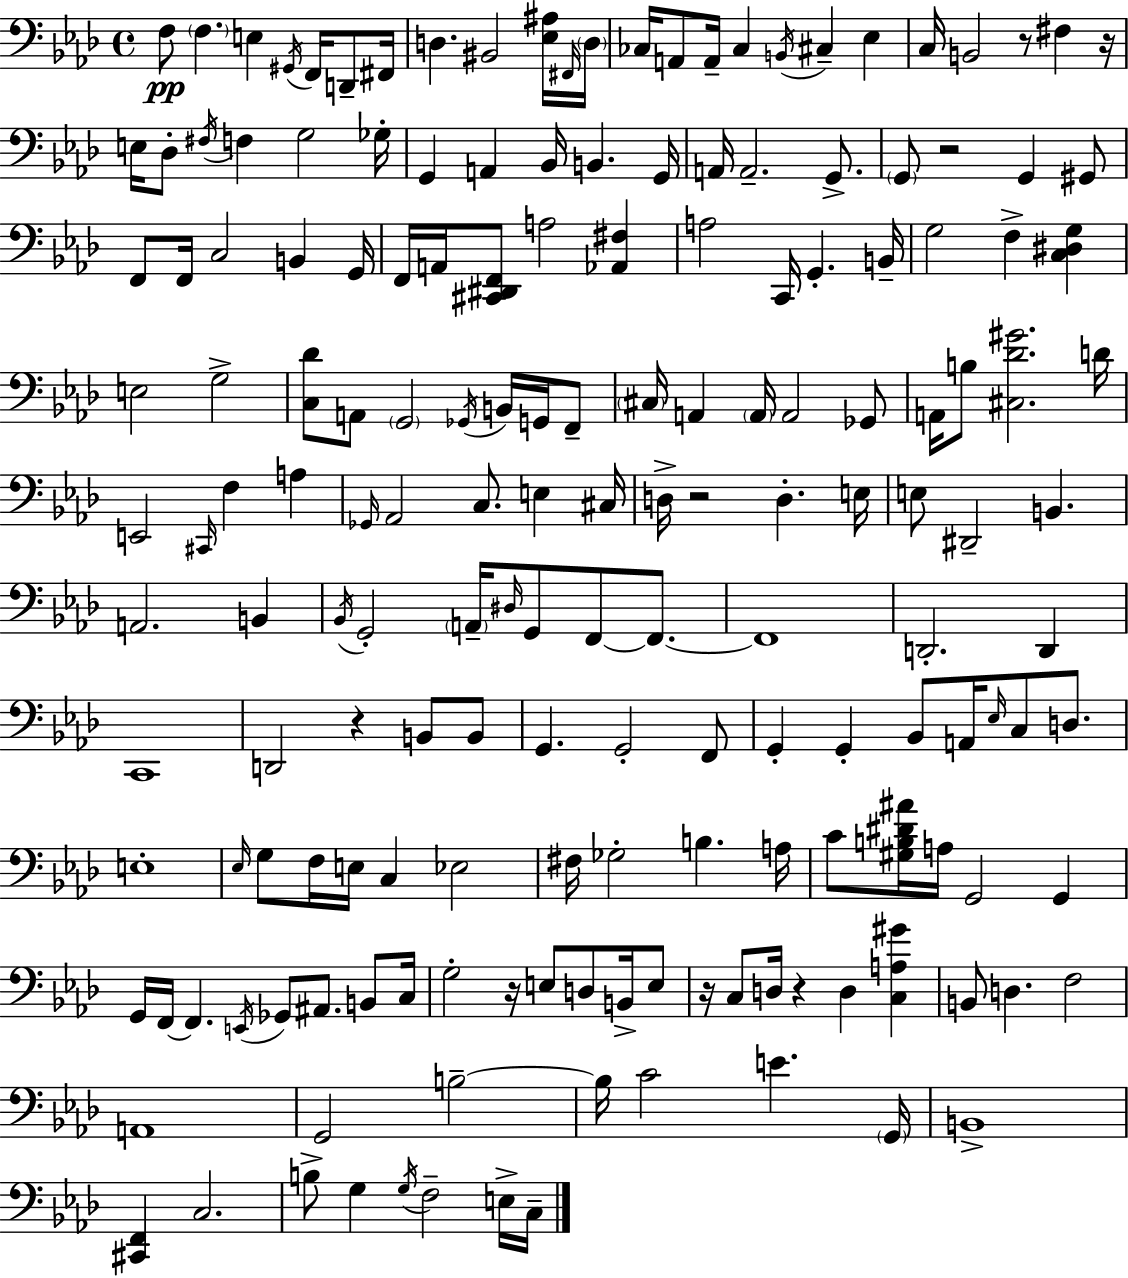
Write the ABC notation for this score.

X:1
T:
M:C
L:1/8
K:Fm clef=bass
!pp!F, F,3 =E,2 {/^G,,/2} F,,/2 !tenuto!=D,, ^F,,/2 | =D,3 ^B,,4 [E,^A,]/2 {^F,,/2} =D,/2 | _C,/2 =A,, !tenuto!=A,,/2 _C,2 {/=B,,/2} !tenuto!^C,2 E,2 | C,/2 =B,,4 z ^F,2 z/2 |
=E,/2 .D, {/^F,/2} =F,2 G,4 ._G,/2 | G,,2 =A,,2 B,,/2 =B,,3 G,,/2 | =A,,/2 !tenuto!=A,,6 !accent!G,,3/2 | G,, z4 G,,2 ^G,, |
F,, F,,/2 C,4 =B,,2 G,,/2 | F,,/2 =A,,/2 [^C,,^D,,F,,] =A,4 [_A,,^F,]2 | =A,4 C,,/2 .G,,3 !tenuto!=B,,/2 | G,4 !accent!F,2 [C,^D,G,]2 |
=E,4 !accent!G,4 | [C,D] =A,, G,,4 {/_G,,/2} =B,,/2 =G,,/2 !tenuto!F,, | ^C,/2 =A,,2 =A,,/2 =A,,4 _G,, | =A,,/2 =B, [^C,D^G]6 =D/2 |
=E,,4 {^C,,/2} F,2 =A,2 | {_G,,/2} A,,4 C,3/2 =E,2 ^C,/2 | !accent!=D,/2 z4 .=D,3 =E,/2 | =E, !tenuto!^D,,4 =B,,3 |
=A,,6 =B,,2 | {/B,,/2} .G,,4 !tenuto!=A,,/2 {^D,/2} G,, F,,- F,,3/2- | F,,8 | .=D,,6 =D,,2 |
C,,8 | =D,,4 z2 =B,, =B,, | G,,3 .G,,4 F,, | .G,,2 .G,,2 B,, =A,,/2 {E,/2} C, =D,3/2 |
.=E,8 | {E,/2} G, F,/2 =E,/2 C,2 _E,4 | ^F,/2 ._G,4 =B,3 =A,/2 | C [^G,=B,^D^A]/2 =A,/2 =G,,4 =G,,2 |
G,,/2 F,,/2- F,,3 {/=E,,/2} _G,, ^A,,3/2 =B,, C,/2 | .G,4 z/2 =E, =D, !accent!=B,,/2 =E, | z/2 C, =D,/2 z2 =D,2 [C,=A,^G]2 | =B,, =D,3 F,4 |
=A,,8 | G,,4 !tenuto!=B,4- | =B,/2 C4 =E3 G,,/2 | !accent!=B,,8 |
[^C,,F,,]2 =C,6 | !accent!=B, G,2 {/G,/2} !tenuto!F,4 !accent!=E,/2 !tenuto!C,/2 |]